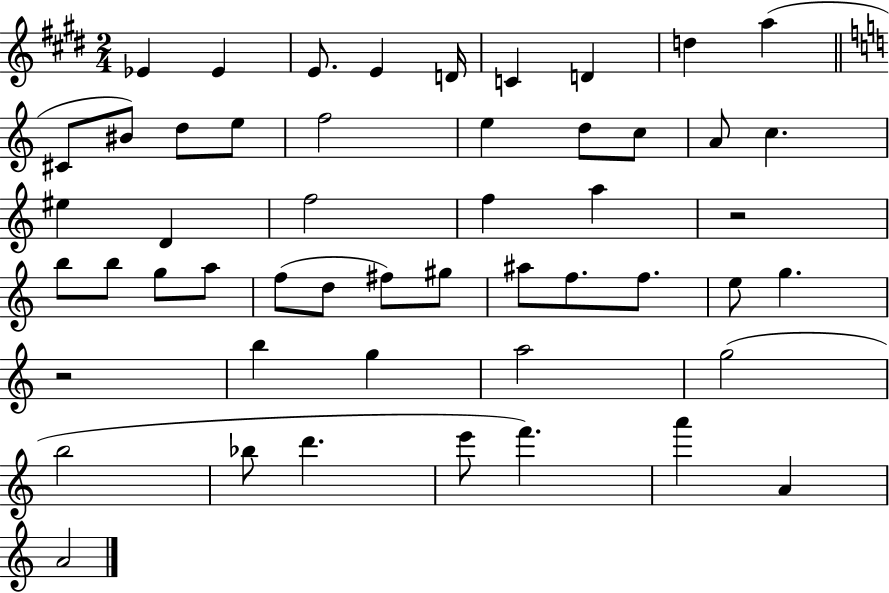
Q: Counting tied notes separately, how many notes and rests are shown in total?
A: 51